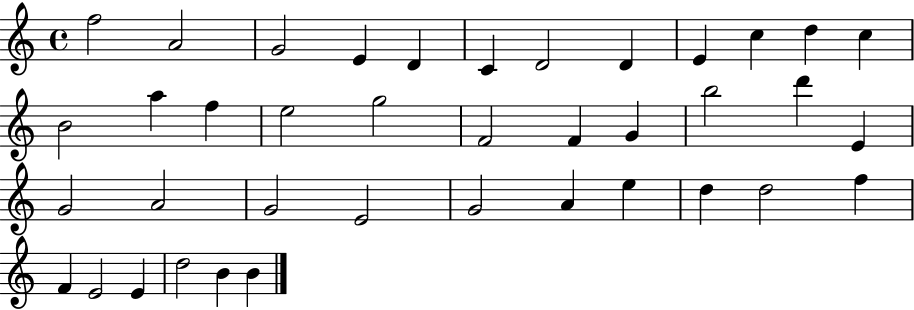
F5/h A4/h G4/h E4/q D4/q C4/q D4/h D4/q E4/q C5/q D5/q C5/q B4/h A5/q F5/q E5/h G5/h F4/h F4/q G4/q B5/h D6/q E4/q G4/h A4/h G4/h E4/h G4/h A4/q E5/q D5/q D5/h F5/q F4/q E4/h E4/q D5/h B4/q B4/q